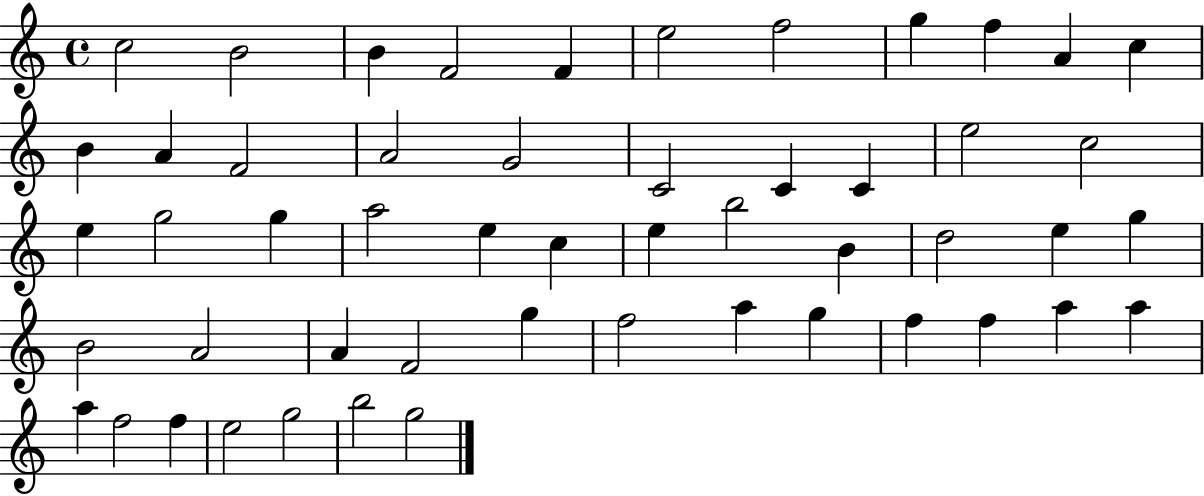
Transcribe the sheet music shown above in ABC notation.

X:1
T:
M:C
L:1/8
K:C
c4 B4 | B2 F4 F2 | e4 f4 | g2 f2 A2 c2 |
B2 A2 F4 | A4 G4 | C4 C2 C2 | e4 c4 |
e2 g4 g2 | a4 e2 c2 | e2 b4 B2 | d4 e2 g2 |
B4 A4 | A2 F4 g2 | f4 a2 g2 | f2 f2 a2 a2 |
a2 f4 f2 | e4 g4 | b4 g4 |]